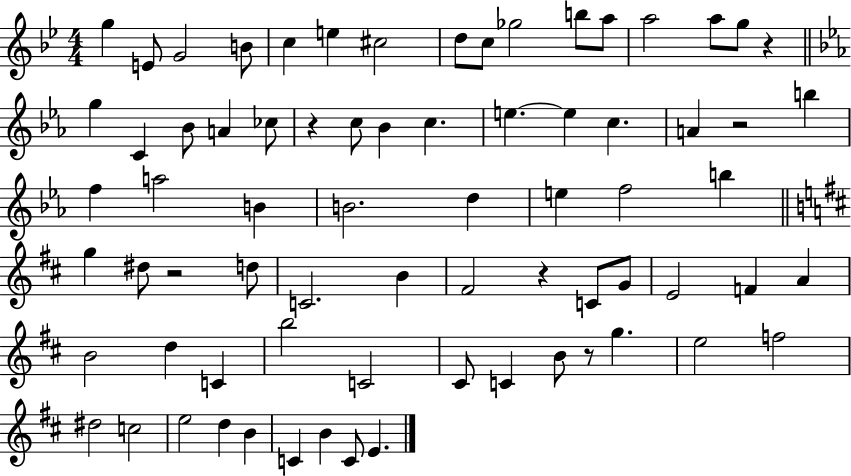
{
  \clef treble
  \numericTimeSignature
  \time 4/4
  \key bes \major
  g''4 e'8 g'2 b'8 | c''4 e''4 cis''2 | d''8 c''8 ges''2 b''8 a''8 | a''2 a''8 g''8 r4 | \break \bar "||" \break \key c \minor g''4 c'4 bes'8 a'4 ces''8 | r4 c''8 bes'4 c''4. | e''4.~ e''4 c''4. | a'4 r2 b''4 | \break f''4 a''2 b'4 | b'2. d''4 | e''4 f''2 b''4 | \bar "||" \break \key d \major g''4 dis''8 r2 d''8 | c'2. b'4 | fis'2 r4 c'8 g'8 | e'2 f'4 a'4 | \break b'2 d''4 c'4 | b''2 c'2 | cis'8 c'4 b'8 r8 g''4. | e''2 f''2 | \break dis''2 c''2 | e''2 d''4 b'4 | c'4 b'4 c'8 e'4. | \bar "|."
}